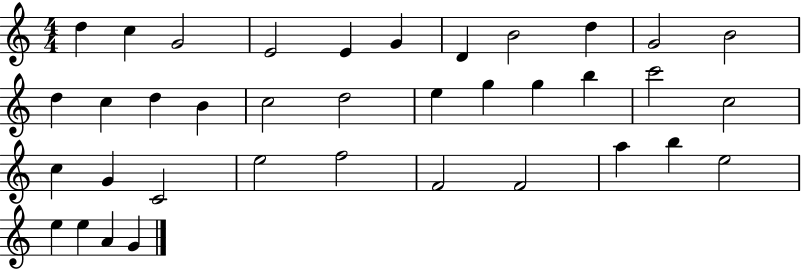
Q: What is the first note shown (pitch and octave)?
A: D5